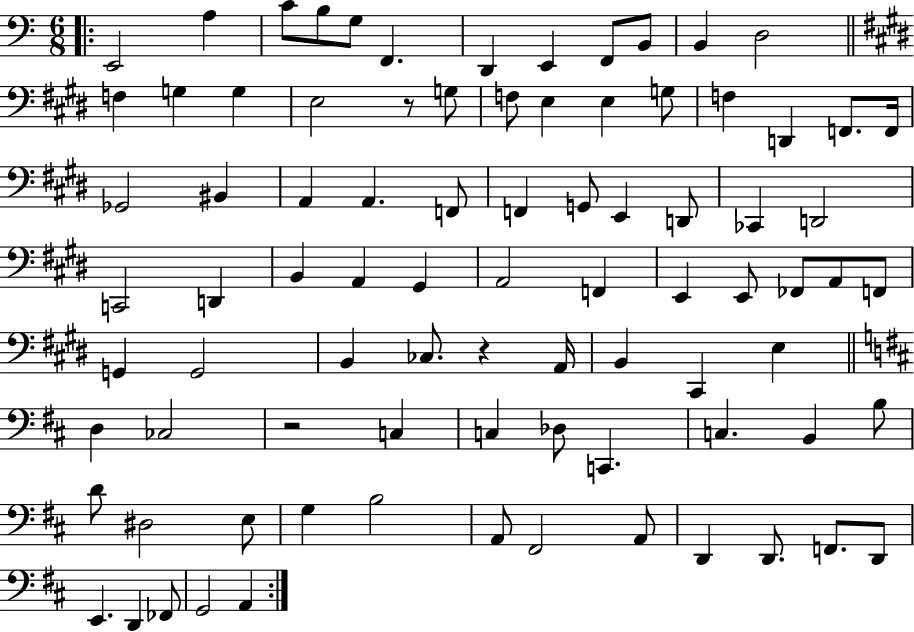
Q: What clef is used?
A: bass